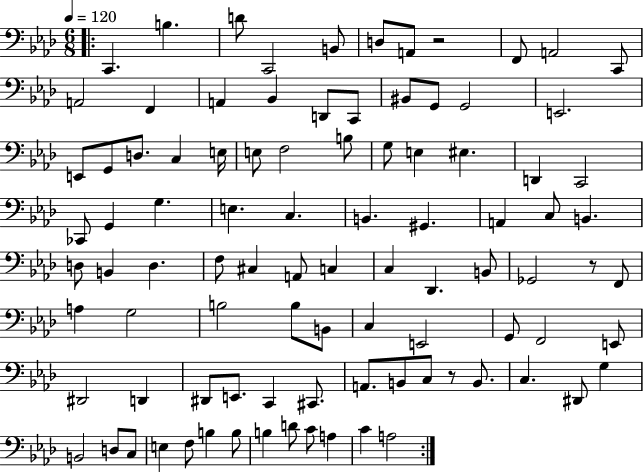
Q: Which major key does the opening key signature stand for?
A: Ab major